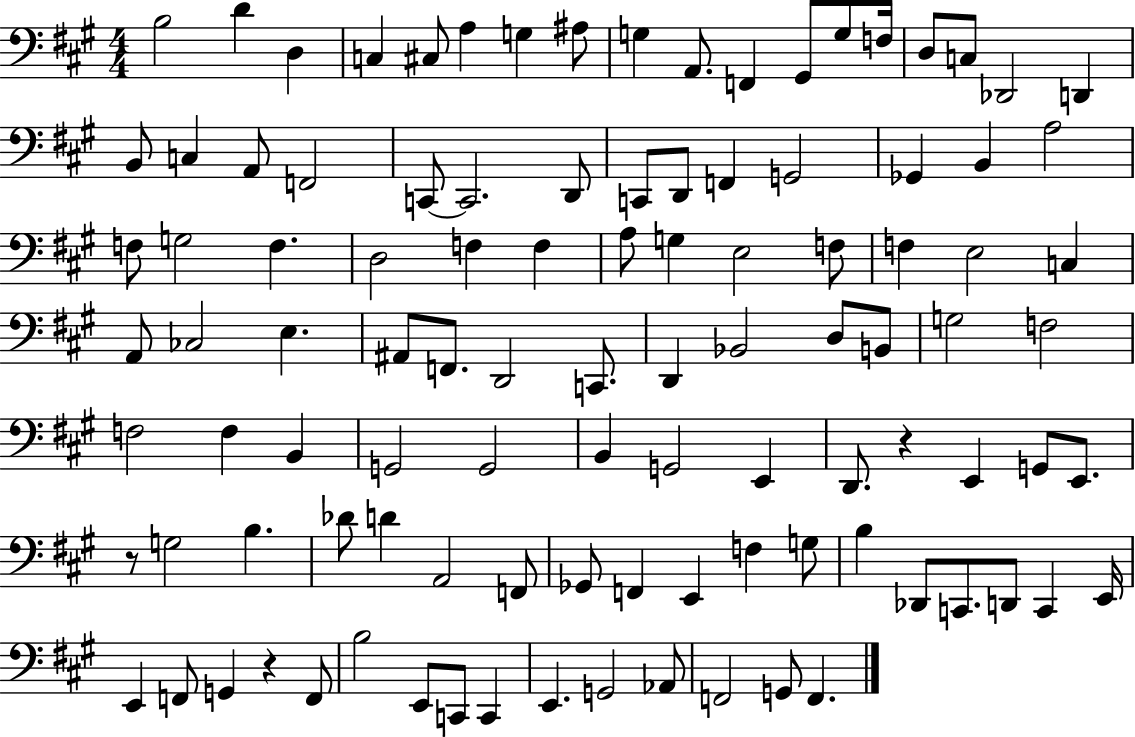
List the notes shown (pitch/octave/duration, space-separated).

B3/h D4/q D3/q C3/q C#3/e A3/q G3/q A#3/e G3/q A2/e. F2/q G#2/e G3/e F3/s D3/e C3/e Db2/h D2/q B2/e C3/q A2/e F2/h C2/e C2/h. D2/e C2/e D2/e F2/q G2/h Gb2/q B2/q A3/h F3/e G3/h F3/q. D3/h F3/q F3/q A3/e G3/q E3/h F3/e F3/q E3/h C3/q A2/e Cb3/h E3/q. A#2/e F2/e. D2/h C2/e. D2/q Bb2/h D3/e B2/e G3/h F3/h F3/h F3/q B2/q G2/h G2/h B2/q G2/h E2/q D2/e. R/q E2/q G2/e E2/e. R/e G3/h B3/q. Db4/e D4/q A2/h F2/e Gb2/e F2/q E2/q F3/q G3/e B3/q Db2/e C2/e. D2/e C2/q E2/s E2/q F2/e G2/q R/q F2/e B3/h E2/e C2/e C2/q E2/q. G2/h Ab2/e F2/h G2/e F2/q.